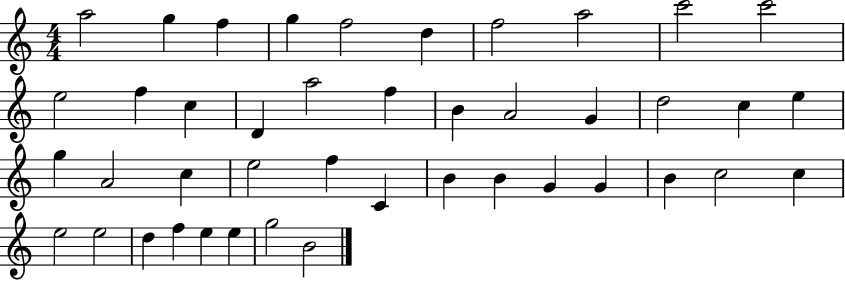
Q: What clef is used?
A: treble